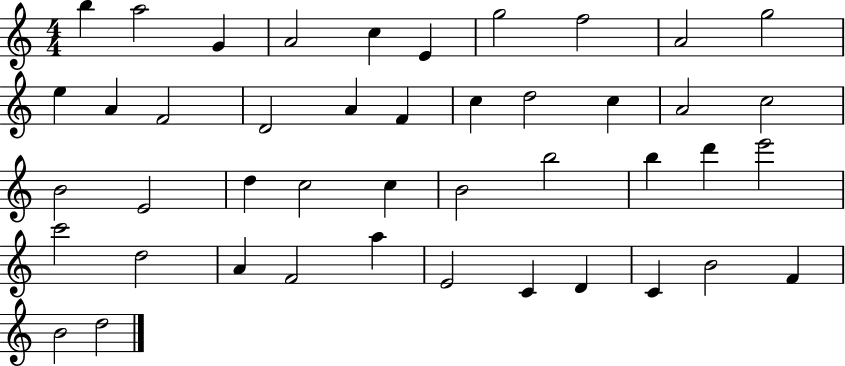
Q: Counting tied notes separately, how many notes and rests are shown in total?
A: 44